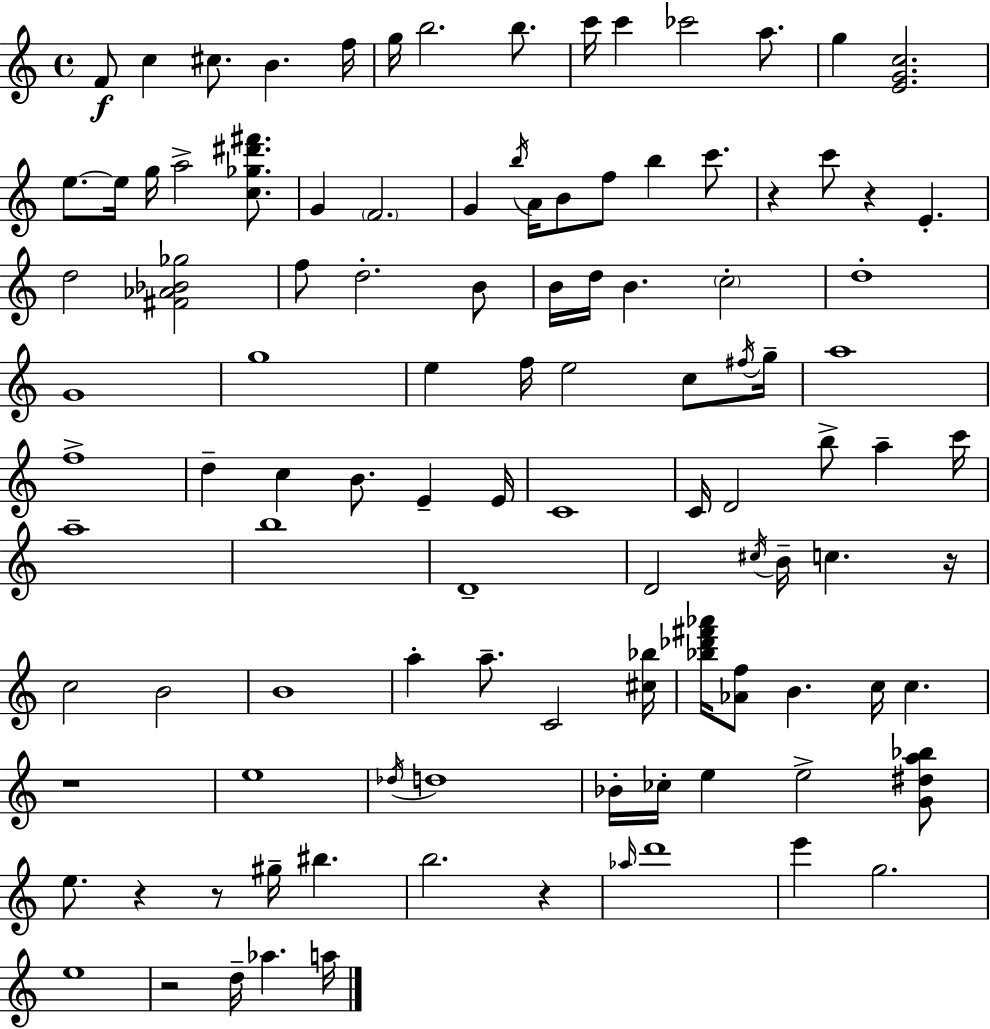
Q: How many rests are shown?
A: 8